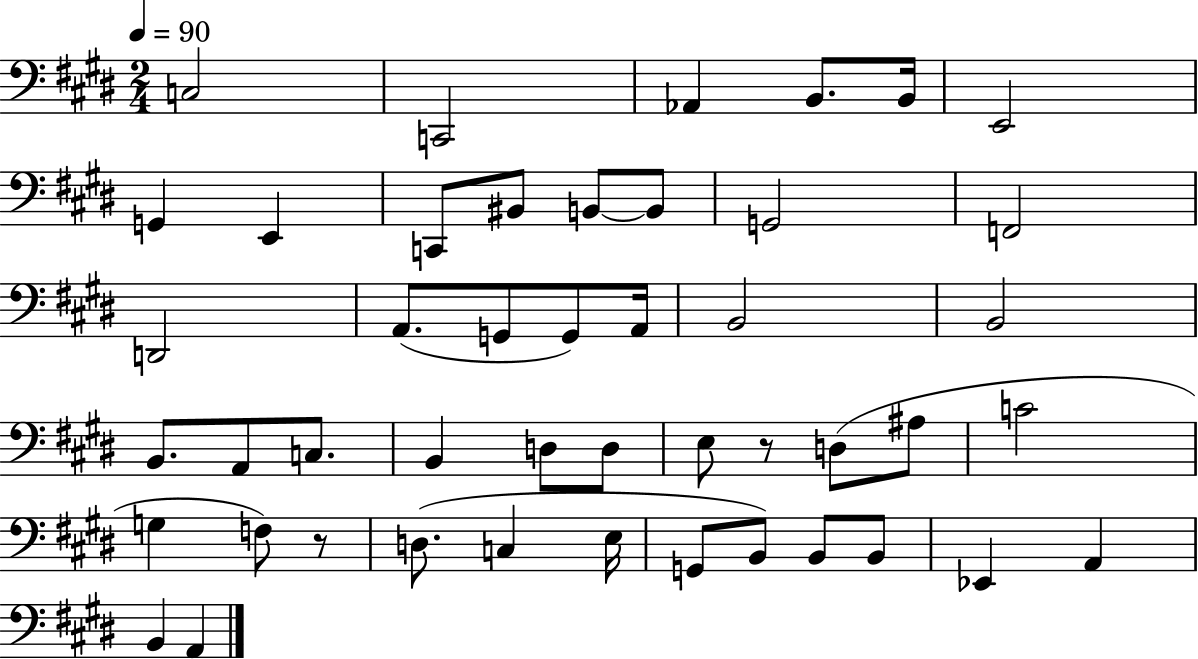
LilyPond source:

{
  \clef bass
  \numericTimeSignature
  \time 2/4
  \key e \major
  \tempo 4 = 90
  c2 | c,2 | aes,4 b,8. b,16 | e,2 | \break g,4 e,4 | c,8 bis,8 b,8~ b,8 | g,2 | f,2 | \break d,2 | a,8.( g,8 g,8) a,16 | b,2 | b,2 | \break b,8. a,8 c8. | b,4 d8 d8 | e8 r8 d8( ais8 | c'2 | \break g4 f8) r8 | d8.( c4 e16 | g,8 b,8) b,8 b,8 | ees,4 a,4 | \break b,4 a,4 | \bar "|."
}